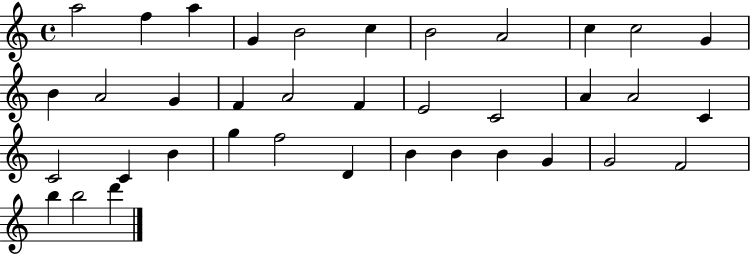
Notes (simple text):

A5/h F5/q A5/q G4/q B4/h C5/q B4/h A4/h C5/q C5/h G4/q B4/q A4/h G4/q F4/q A4/h F4/q E4/h C4/h A4/q A4/h C4/q C4/h C4/q B4/q G5/q F5/h D4/q B4/q B4/q B4/q G4/q G4/h F4/h B5/q B5/h D6/q